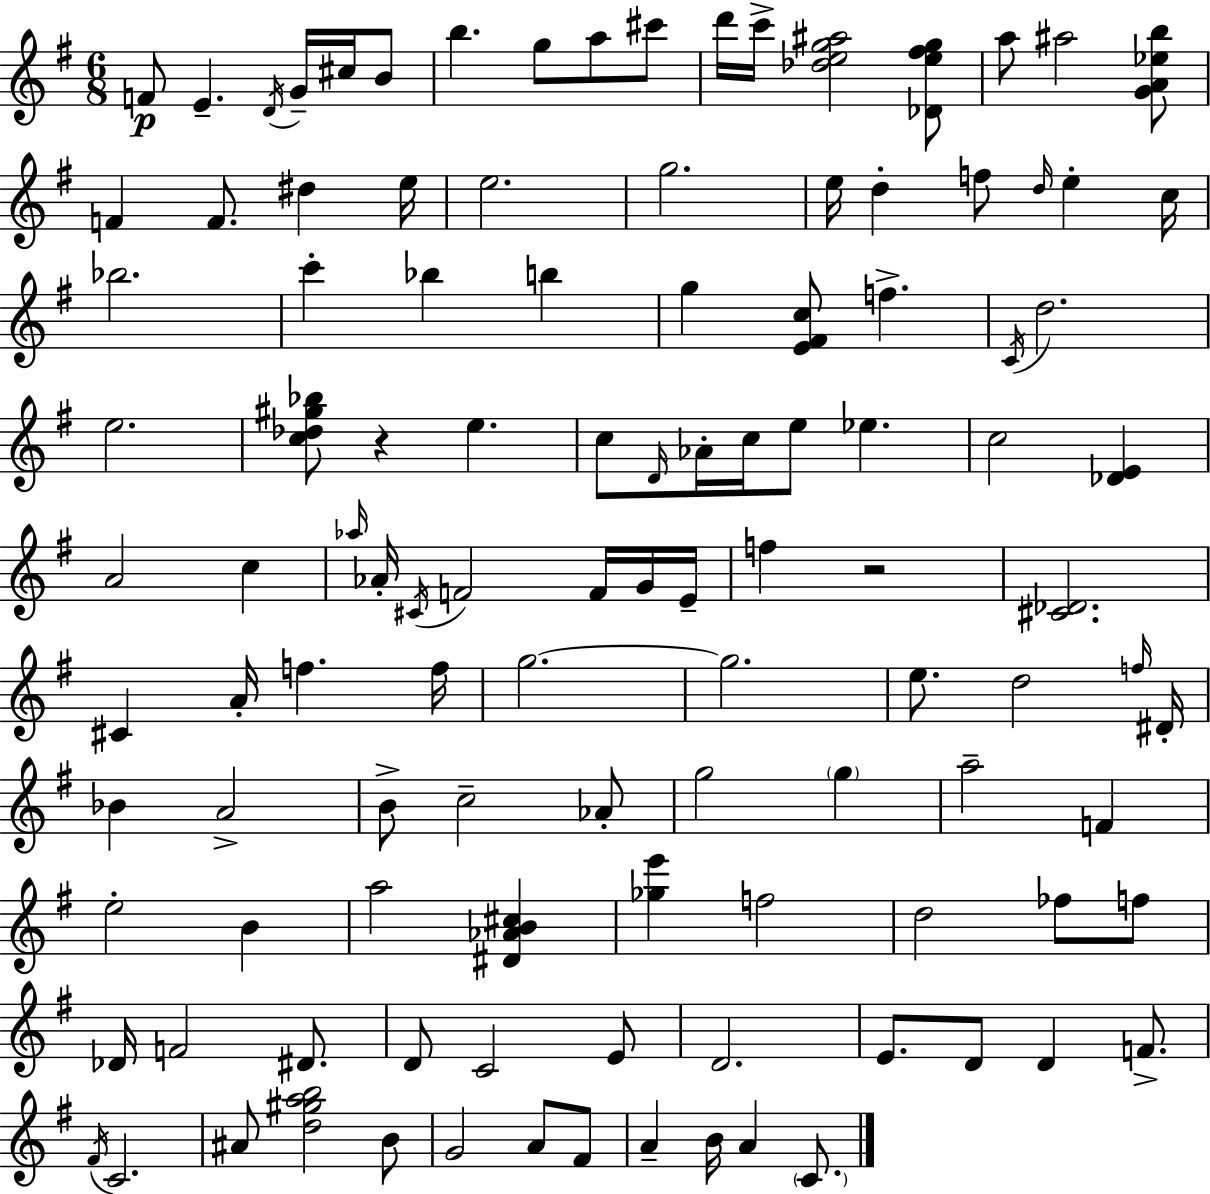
F4/e E4/q. {D4/s} G4/s C#5/s B4/e B5/q. G5/e A5/e C#6/e D6/s C6/s [Db5,E5,G5,A#5]/h [Db4,E5,F#5,G5]/e A5/e A#5/h [G4,A4,Eb5,B5]/e F4/q F4/e. D#5/q E5/s E5/h. G5/h. E5/s D5/q F5/e {D5/s} E5/q C5/s Bb5/h. C6/q Bb5/q B5/q G5/q [E4,F#4,C5]/e F5/q. {C4/s} D5/h. E5/h. [C5,Db5,G#5,Bb5]/e R/q E5/q. C5/e {D4/s} Ab4/s C5/s E5/e Eb5/q. C5/h [Db4,E4]/q A4/h C5/q {Ab5/s} Ab4/s {C#4/s} F4/h F4/s G4/s E4/s F5/q R/h [C#4,Db4]/h. C#4/q A4/s F5/q. F5/s G5/h. G5/h. E5/e. D5/h {F5/s} D#4/s Bb4/q A4/h B4/e C5/h Ab4/e G5/h G5/q A5/h F4/q E5/h B4/q A5/h [D#4,Ab4,B4,C#5]/q [Gb5,E6]/q F5/h D5/h Fb5/e F5/e Db4/s F4/h D#4/e. D4/e C4/h E4/e D4/h. E4/e. D4/e D4/q F4/e. {F#4/s} C4/h. A#4/e [D5,G#5,A5,B5]/h B4/e G4/h A4/e F#4/e A4/q B4/s A4/q C4/e.